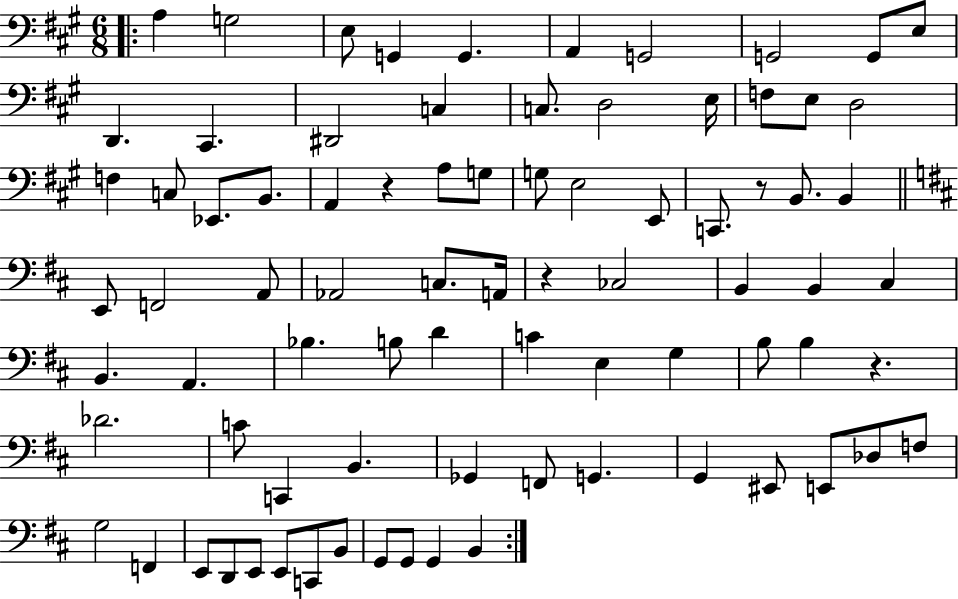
{
  \clef bass
  \numericTimeSignature
  \time 6/8
  \key a \major
  \repeat volta 2 { \bar ".|:" a4 g2 | e8 g,4 g,4. | a,4 g,2 | g,2 g,8 e8 | \break d,4. cis,4. | dis,2 c4 | c8. d2 e16 | f8 e8 d2 | \break f4 c8 ees,8. b,8. | a,4 r4 a8 g8 | g8 e2 e,8 | c,8. r8 b,8. b,4 | \break \bar "||" \break \key d \major e,8 f,2 a,8 | aes,2 c8. a,16 | r4 ces2 | b,4 b,4 cis4 | \break b,4. a,4. | bes4. b8 d'4 | c'4 e4 g4 | b8 b4 r4. | \break des'2. | c'8 c,4 b,4. | ges,4 f,8 g,4. | g,4 eis,8 e,8 des8 f8 | \break g2 f,4 | e,8 d,8 e,8 e,8 c,8 b,8 | g,8 g,8 g,4 b,4 | }
}